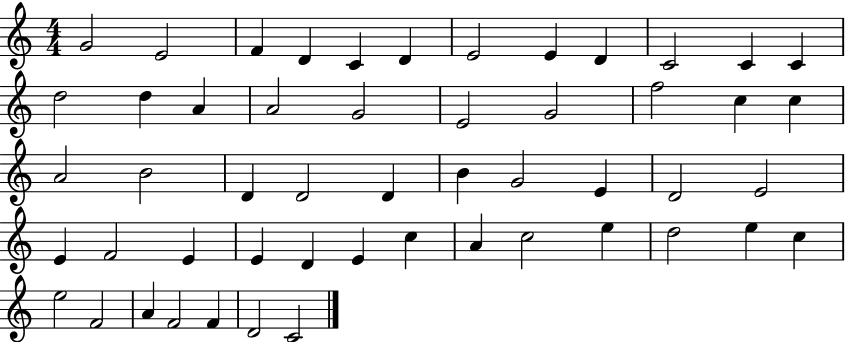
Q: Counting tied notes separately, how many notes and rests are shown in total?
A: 52